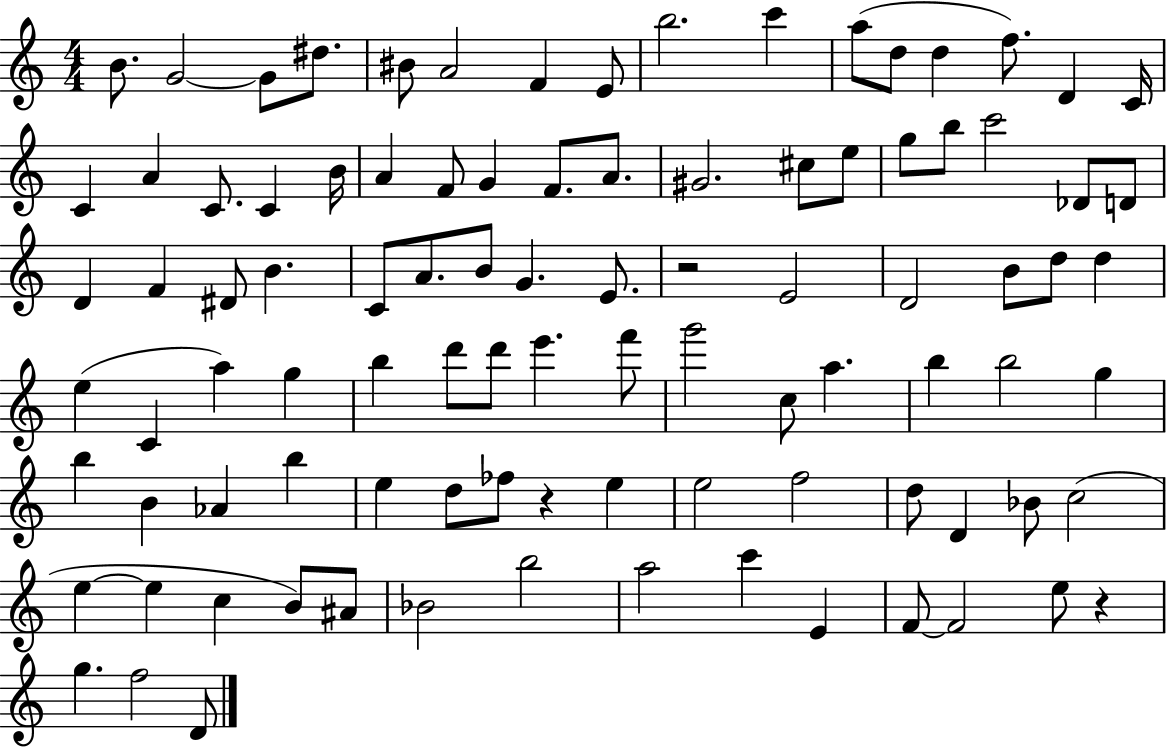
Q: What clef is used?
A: treble